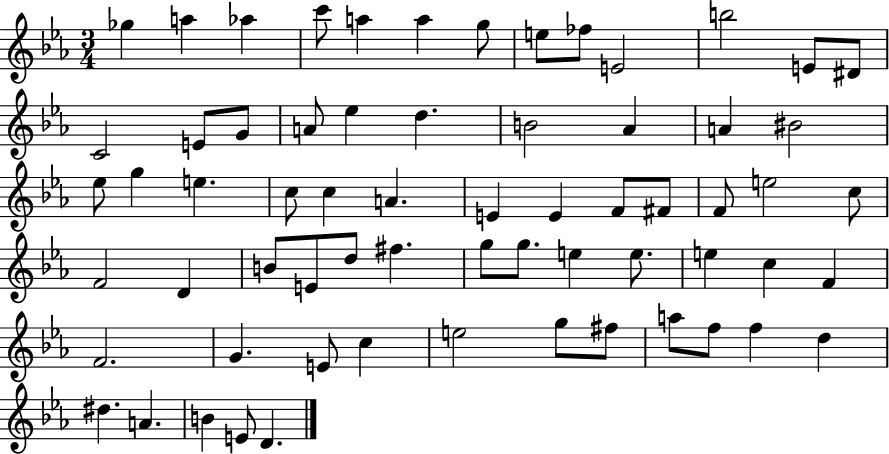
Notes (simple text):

Gb5/q A5/q Ab5/q C6/e A5/q A5/q G5/e E5/e Fb5/e E4/h B5/h E4/e D#4/e C4/h E4/e G4/e A4/e Eb5/q D5/q. B4/h Ab4/q A4/q B#4/h Eb5/e G5/q E5/q. C5/e C5/q A4/q. E4/q E4/q F4/e F#4/e F4/e E5/h C5/e F4/h D4/q B4/e E4/e D5/e F#5/q. G5/e G5/e. E5/q E5/e. E5/q C5/q F4/q F4/h. G4/q. E4/e C5/q E5/h G5/e F#5/e A5/e F5/e F5/q D5/q D#5/q. A4/q. B4/q E4/e D4/q.